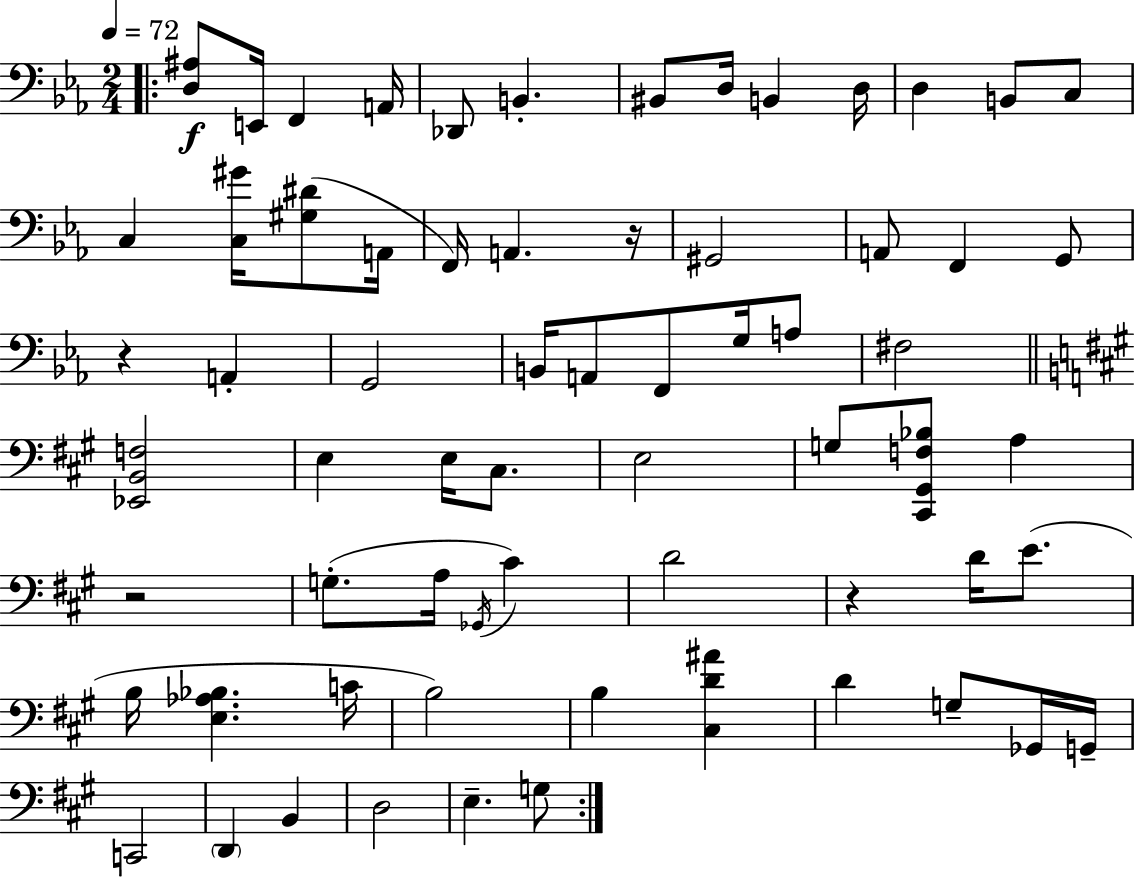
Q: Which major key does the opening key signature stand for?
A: Eb major